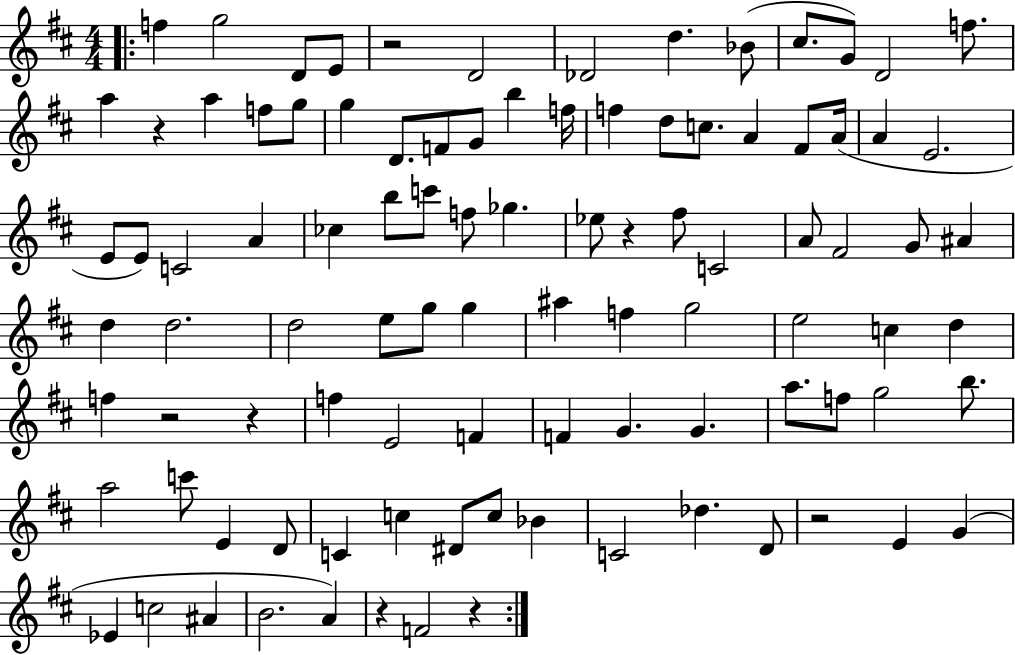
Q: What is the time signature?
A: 4/4